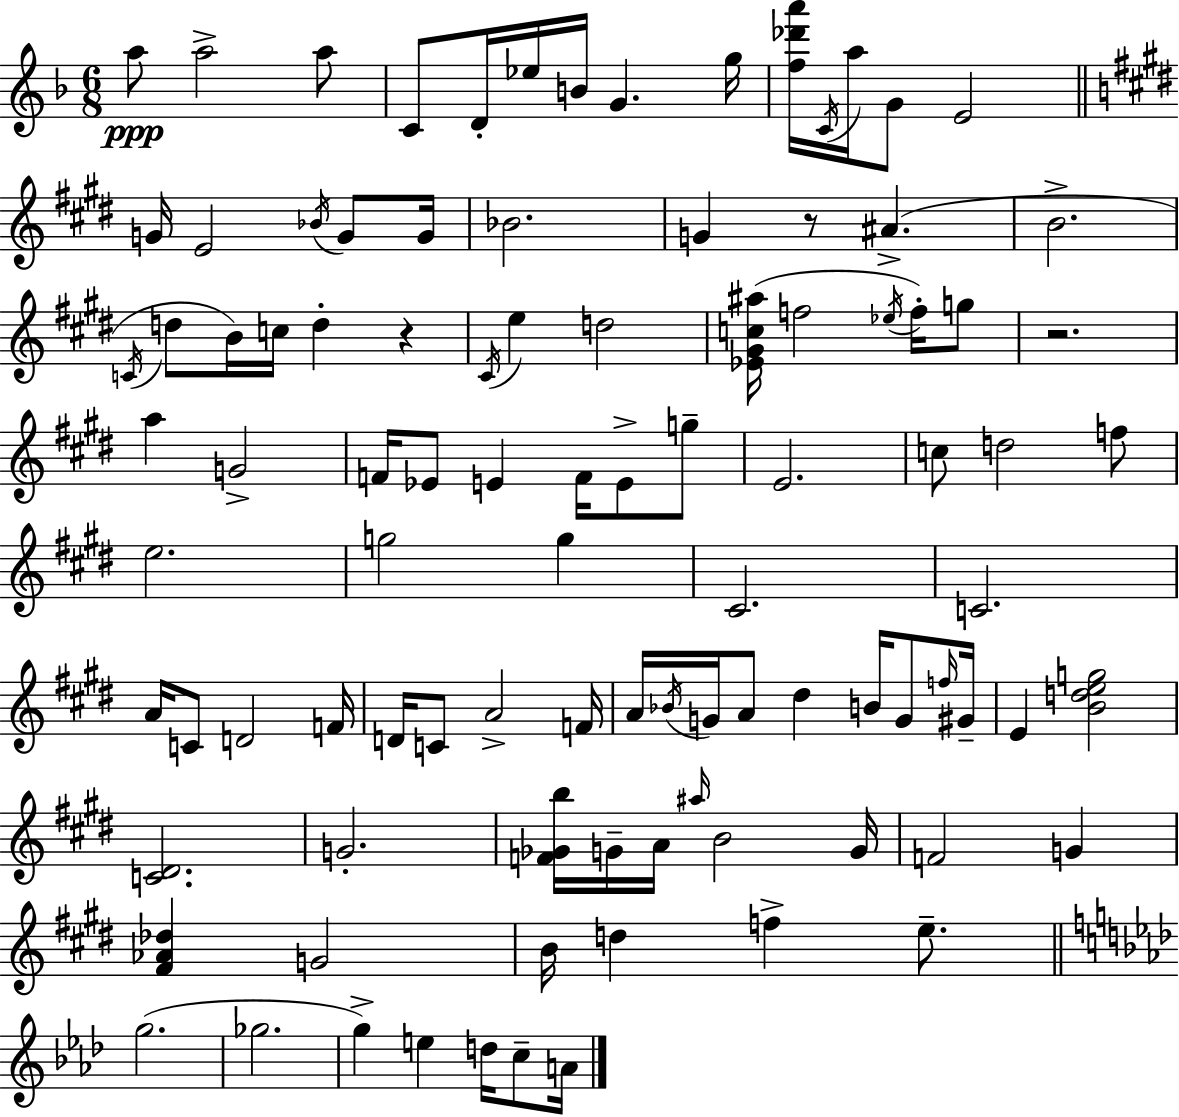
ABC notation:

X:1
T:
M:6/8
L:1/8
K:F
!ppp!a !accent!a4 a | C .D/2 _e/2 =B/2 G3 g/2 | [f_d'a']/2 {/C/2} a/2 G E4 ||
K:E
=G/2 E4 {/_B/2} =G =G/2 | _B6 | =G2 z (!accent!^A3 | !accent!B6 |
{/=C/2} =d B/2) =c/2 .=d2 z2 | {/C/2} e2 =d4 | ([_EG=c^a]/2 =f4 {/_e/2} .=f/2) =g | z6 |
a2 !accent!=G4 | =F/2 _E =E2 =F/2 !accent!=E !tenuto!=g | E6 | =c =d4 =f |
e6 | =g4 =g2 | C6 | =C6 |
A/2 =C =D4 =F/2 | =D/2 =C !accent!A4 =F/2 | A/2 {/_B/2} =G/2 A d2 =B/2 =G {=f/2} !tenuto!^G/2 | E2 [B=de=g]4 |
[=CD]6 | .=G6 | [=F_Gb]/2 !tenuto!=G/2 A/2 {^a/2} B4 =G/2 | =F4 =G2 |
[F_A_d]2 =G4 | B/2 =d2 !accent!=f2 !tenuto!e3/2 ||
K:Ab
(g6 | _g6 | !accent!g2) =e2 =d/2 !tenuto!c =A/2 |]